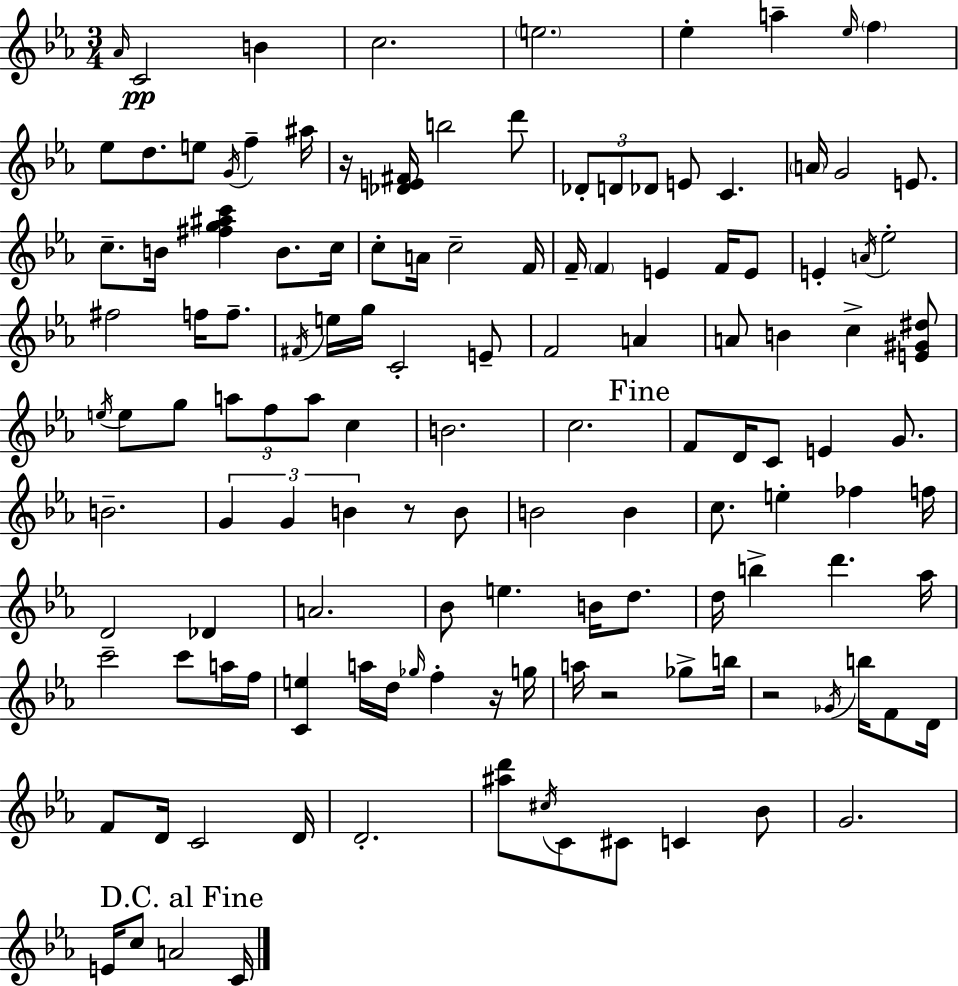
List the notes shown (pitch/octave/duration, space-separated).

{Ab4/s} C4/h B4/q C5/h. E5/h. Eb5/q A5/q {Eb5/s} F5/q Eb5/e D5/e. E5/e {G4/s} F5/q A#5/s R/s [Db4,E4,F#4]/s B5/h D6/e 3(Db4/e D4/e Db4/e) E4/e C4/q. A4/s G4/h E4/e. C5/e. B4/s [F#5,G5,A#5,C6]/q B4/e. C5/s C5/e A4/s C5/h F4/s F4/s F4/q E4/q F4/s E4/e E4/q {A4/s} Eb5/h F#5/h F5/s F5/e. {F#4/s} E5/s G5/s C4/h E4/e F4/h A4/q A4/e B4/q C5/q [E4,G#4,D#5]/e {E5/s} E5/e G5/e 3(A5/e F5/e A5/e) C5/q B4/h. C5/h. F4/e D4/s C4/e E4/q G4/e. B4/h. 3(G4/q G4/q B4/q) R/e B4/e B4/h B4/q C5/e. E5/q Fb5/q F5/s D4/h Db4/q A4/h. Bb4/e E5/q. B4/s D5/e. D5/s B5/q D6/q. Ab5/s C6/h C6/e A5/s F5/s [C4,E5]/q A5/s D5/s {Gb5/s} F5/q R/s G5/s A5/s R/h Gb5/e B5/s R/h {Gb4/s} B5/s F4/e D4/s F4/e D4/s C4/h D4/s D4/h. [A#5,D6]/e {C#5/s} C4/e C#4/e C4/q Bb4/e G4/h. E4/s C5/e A4/h C4/s